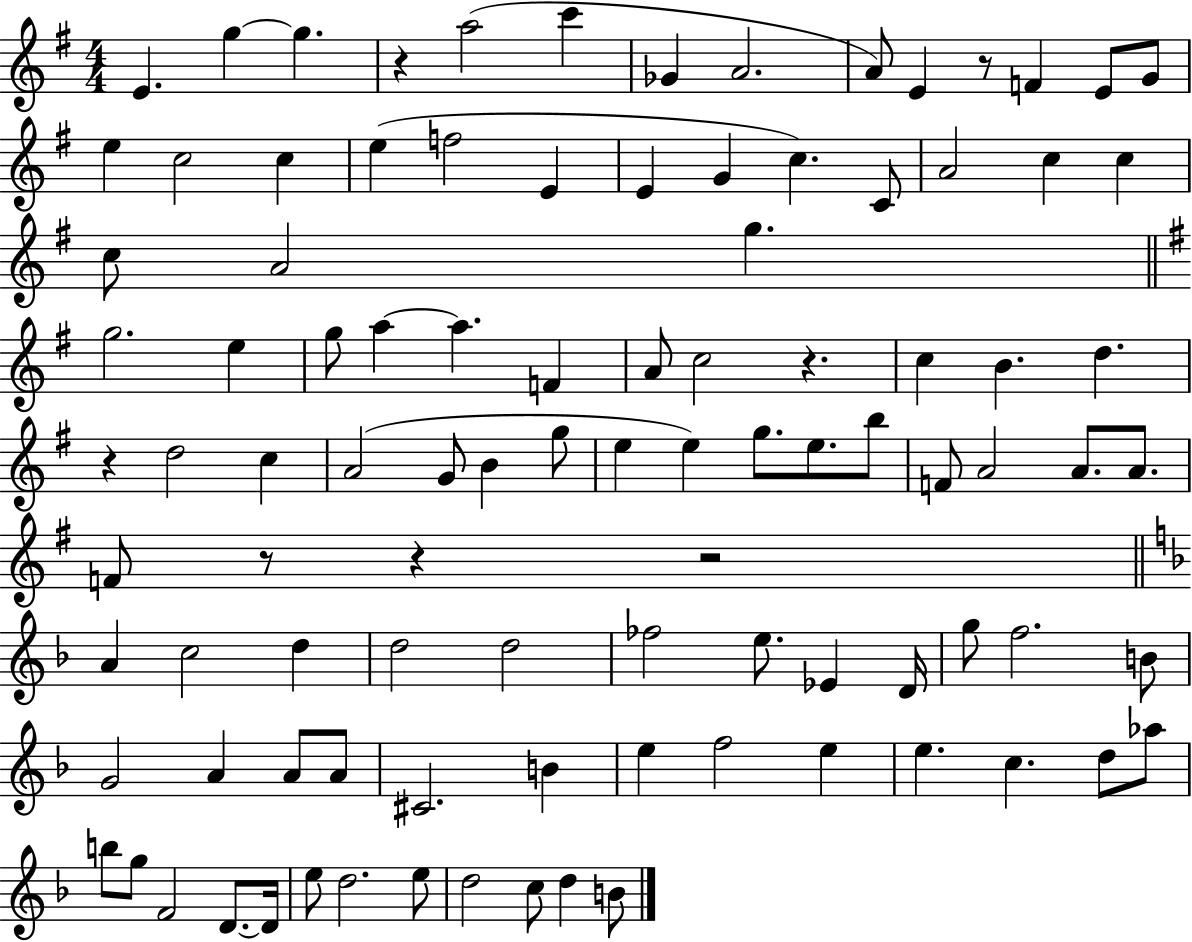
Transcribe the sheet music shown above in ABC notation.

X:1
T:
M:4/4
L:1/8
K:G
E3 g2- g3 | z2 (a4 c'2 | _G2 A6 | A) E2 z =F2 E G |
e2 c4 c2 | (e2 =f4 E2 | E2 G2 c3) C | A4 c2 c2 |
c A4 g3 ||
K:Em
g6 e2 | g a2- a3 =F2 | A c4 z3 | c2 B3 d3 |
z2 d4 c2 | (A4 G B2 g | e2 e2) g3/2 e3/2 b | =F A4 A3/2 A3/2 |
=F z z2 z4 ||
K:F
A2 c4 d2 | d4 d4 | _f4 e3/2 _E2 D/2 | g f6 =B |
G4 A2 A A | ^C6 =B2 | e2 f4 e2 | e3 c3 d _a |
=b g F4 D3/2- D/2 | e d6 e | d4 c d2 =B |]